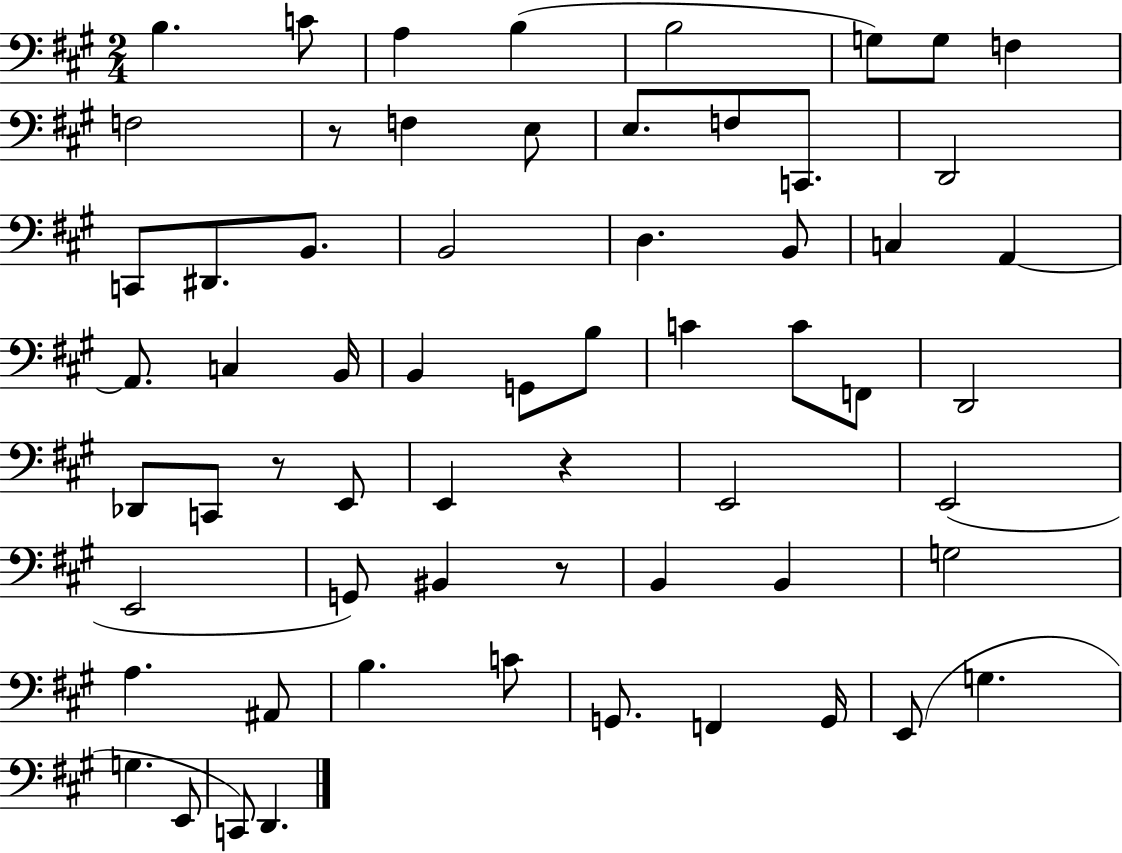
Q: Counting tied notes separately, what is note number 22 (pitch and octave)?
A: C3